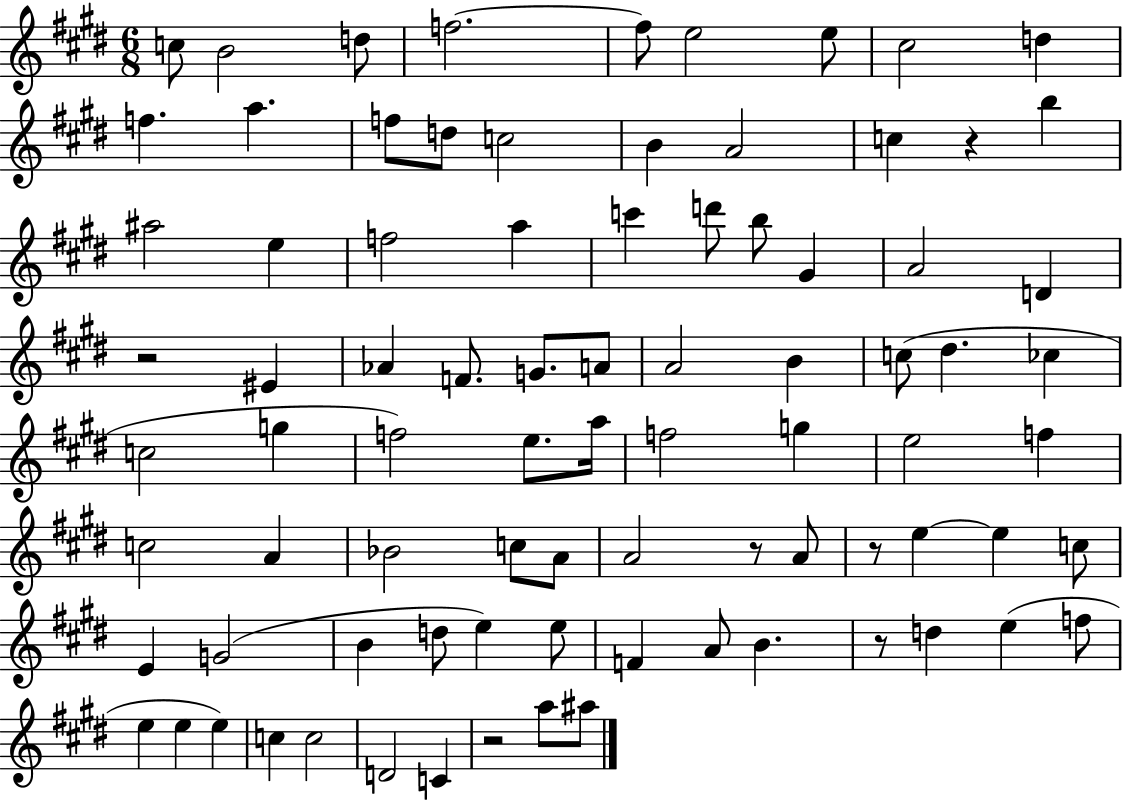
{
  \clef treble
  \numericTimeSignature
  \time 6/8
  \key e \major
  c''8 b'2 d''8 | f''2.~ | f''8 e''2 e''8 | cis''2 d''4 | \break f''4. a''4. | f''8 d''8 c''2 | b'4 a'2 | c''4 r4 b''4 | \break ais''2 e''4 | f''2 a''4 | c'''4 d'''8 b''8 gis'4 | a'2 d'4 | \break r2 eis'4 | aes'4 f'8. g'8. a'8 | a'2 b'4 | c''8( dis''4. ces''4 | \break c''2 g''4 | f''2) e''8. a''16 | f''2 g''4 | e''2 f''4 | \break c''2 a'4 | bes'2 c''8 a'8 | a'2 r8 a'8 | r8 e''4~ e''4 c''8 | \break e'4 g'2( | b'4 d''8 e''4) e''8 | f'4 a'8 b'4. | r8 d''4 e''4( f''8 | \break e''4 e''4 e''4) | c''4 c''2 | d'2 c'4 | r2 a''8 ais''8 | \break \bar "|."
}